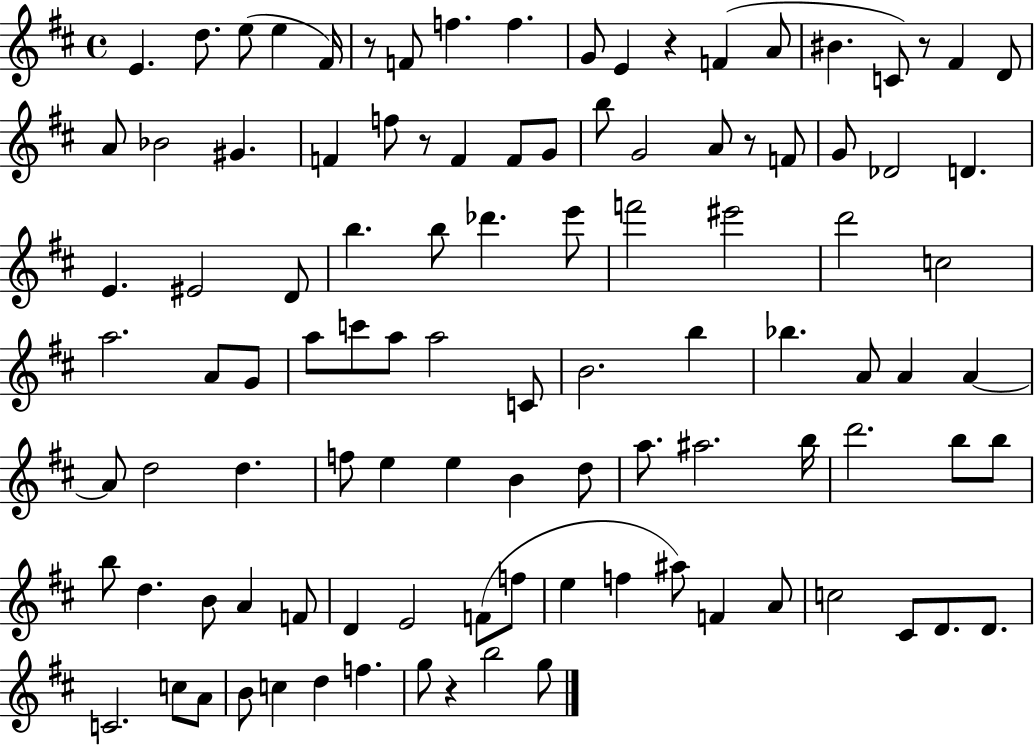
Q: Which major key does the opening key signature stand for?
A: D major